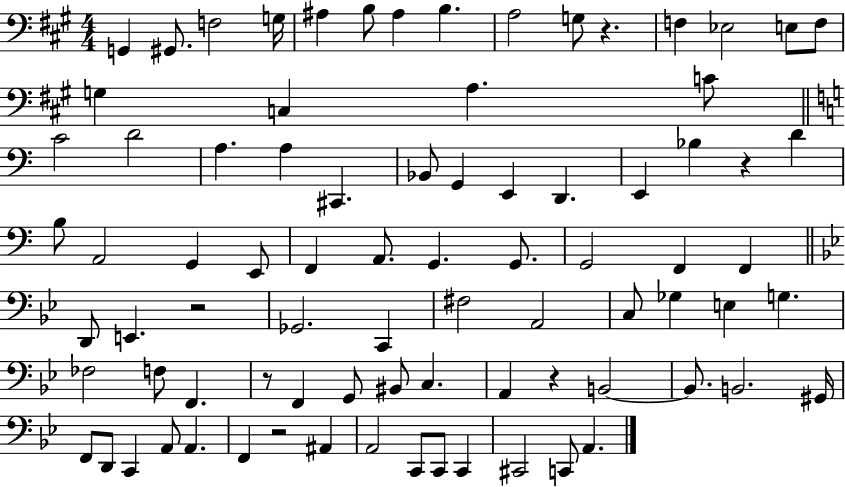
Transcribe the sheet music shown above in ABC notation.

X:1
T:
M:4/4
L:1/8
K:A clef=bass
=G,,2 ^G,,3/2 =F,4 =G,/2 | ^A,2 B, ^A,2 B,3 | A,4 =G, z3 | =F,2 _E,4 =E, =F, |
=G,2 =C,2 A,3 =C ||
K:C clef=bass
C4 D4 | A,3 A,2 ^C,,3 | _B,, G,,2 E,,2 D,,3 | E,,2 _B,2 z2 D2 |
B, A,,4 G,,2 E,, | F,,2 A,,3/2 G,,3 G,,3/2 | G,,4 F,,2 F,,2 ||
K:Gm clef=bass
D,, =E,,3 z4 | _G,,6 C,,2 | ^F,4 A,,4 | C, _G,2 =E,2 =G,3 |
_F,4 =F, =F,,3 | z F,,2 G,, ^B,, C,3 | A,,2 z2 =B,,4- | =B,,3/2 =B,,6 ^G,,/2 |
F,, D,, C,,2 A,, A,,3 | F,,2 z4 ^A,,2 | A,,4 C,, C,, C,,2 | ^C,,4 =C,, A,,3 |]